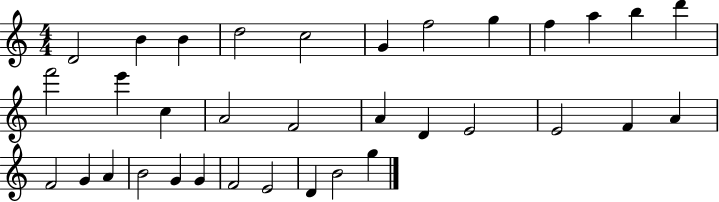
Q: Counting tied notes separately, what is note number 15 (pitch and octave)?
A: C5